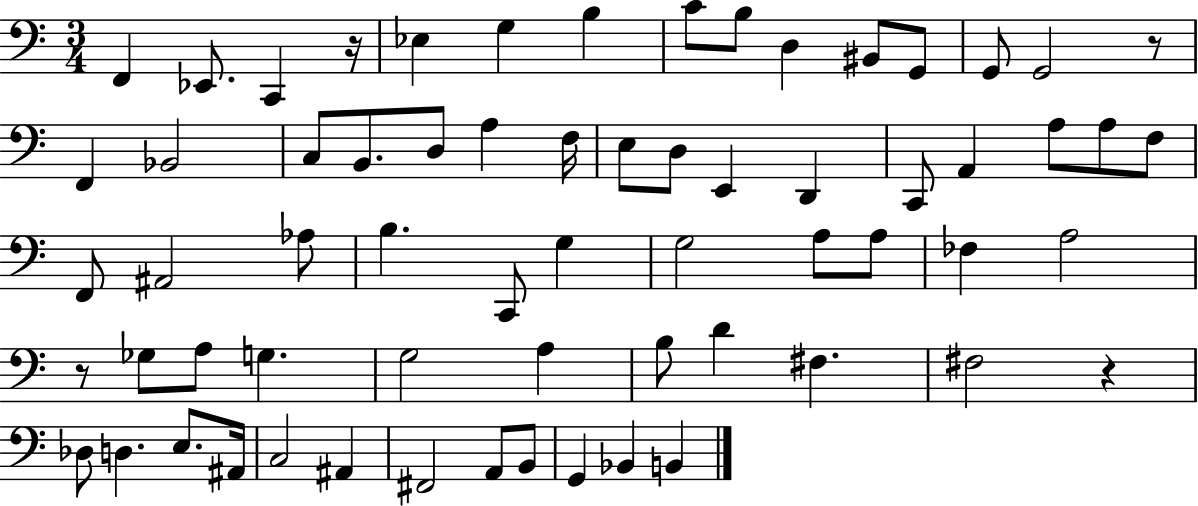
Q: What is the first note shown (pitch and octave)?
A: F2